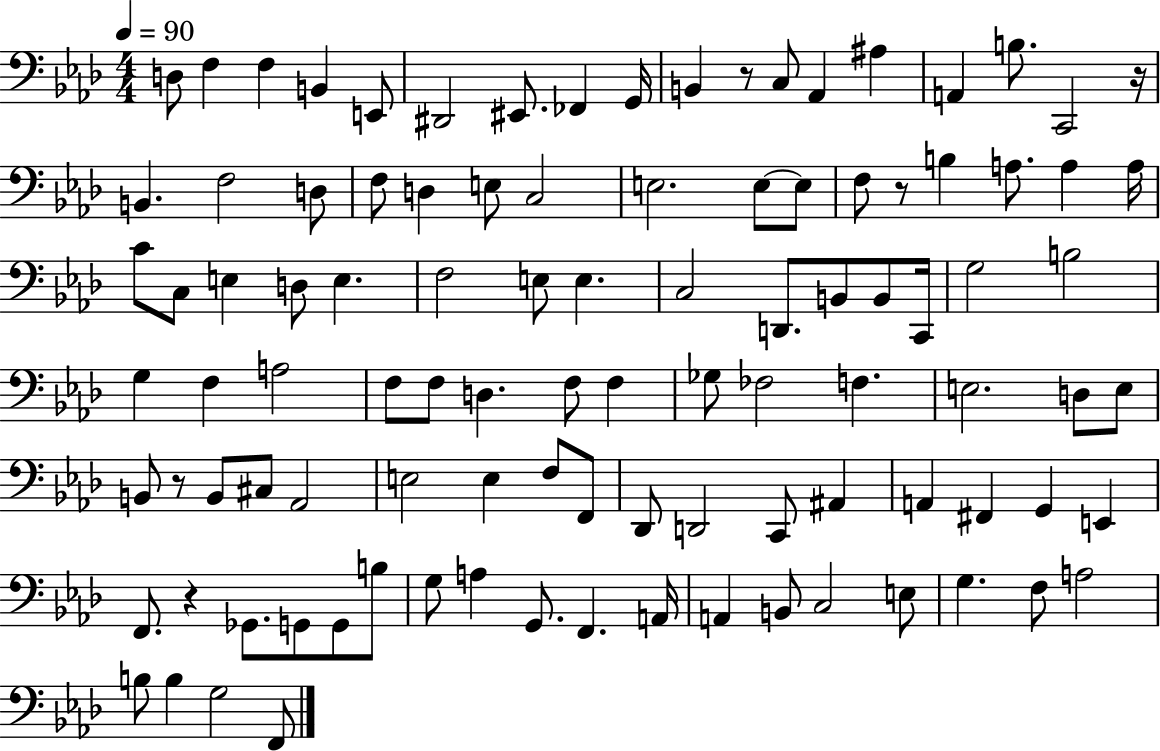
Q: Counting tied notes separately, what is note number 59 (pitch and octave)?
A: D3